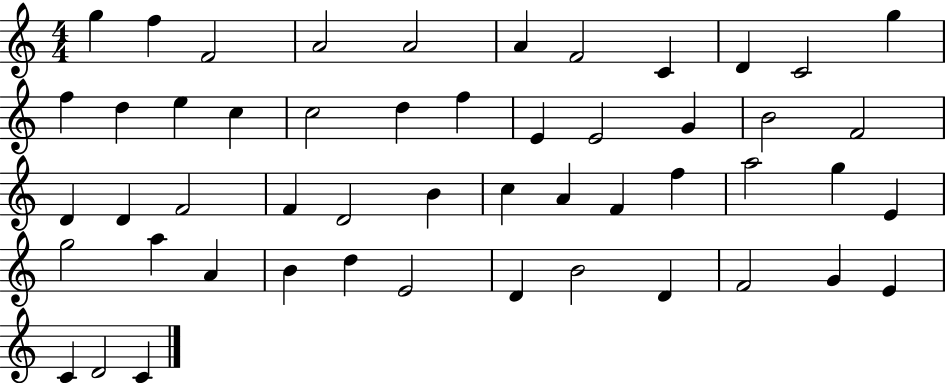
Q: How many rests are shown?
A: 0